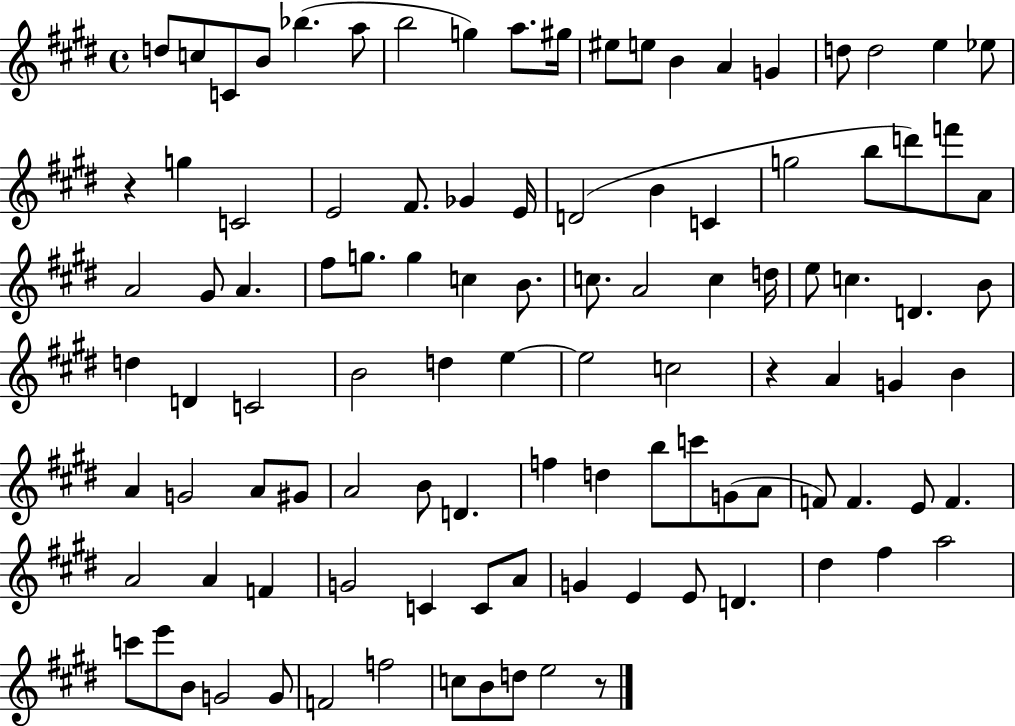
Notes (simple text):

D5/e C5/e C4/e B4/e Bb5/q. A5/e B5/h G5/q A5/e. G#5/s E#5/e E5/e B4/q A4/q G4/q D5/e D5/h E5/q Eb5/e R/q G5/q C4/h E4/h F#4/e. Gb4/q E4/s D4/h B4/q C4/q G5/h B5/e D6/e F6/e A4/e A4/h G#4/e A4/q. F#5/e G5/e. G5/q C5/q B4/e. C5/e. A4/h C5/q D5/s E5/e C5/q. D4/q. B4/e D5/q D4/q C4/h B4/h D5/q E5/q E5/h C5/h R/q A4/q G4/q B4/q A4/q G4/h A4/e G#4/e A4/h B4/e D4/q. F5/q D5/q B5/e C6/e G4/e A4/e F4/e F4/q. E4/e F4/q. A4/h A4/q F4/q G4/h C4/q C4/e A4/e G4/q E4/q E4/e D4/q. D#5/q F#5/q A5/h C6/e E6/e B4/e G4/h G4/e F4/h F5/h C5/e B4/e D5/e E5/h R/e